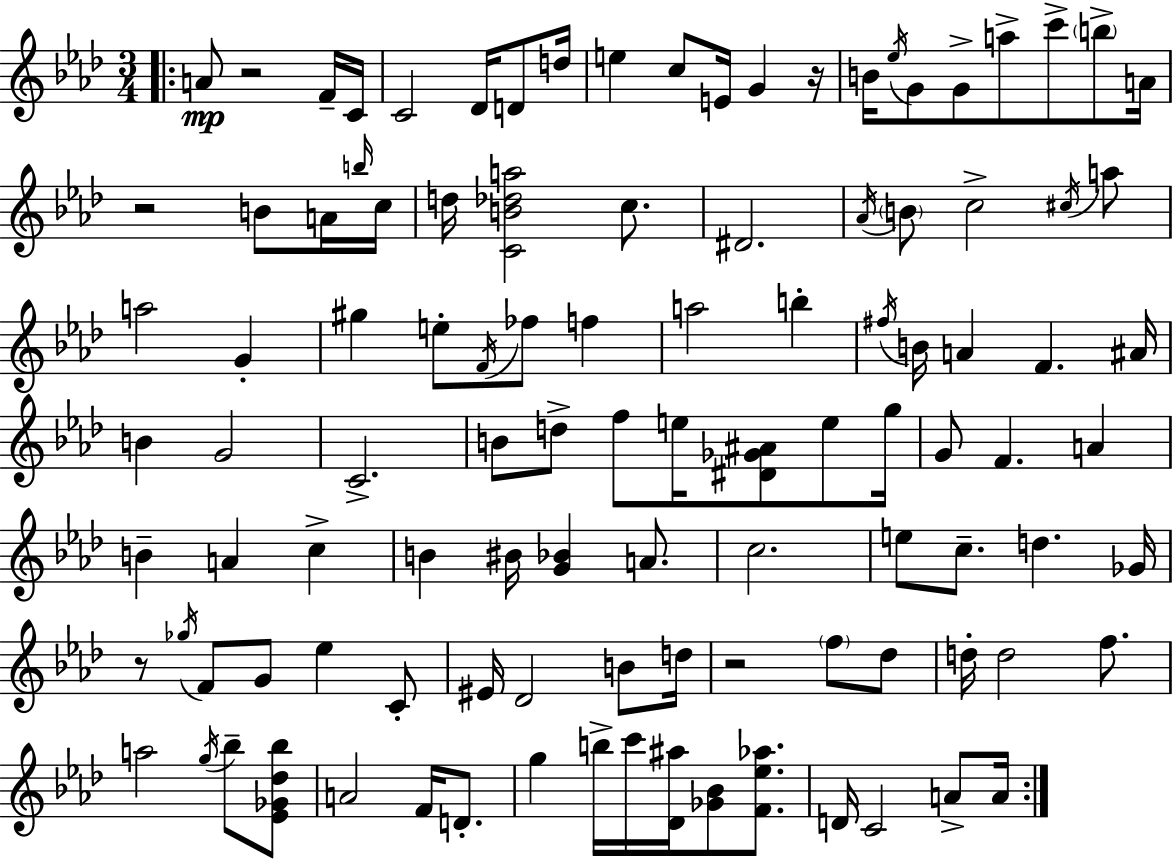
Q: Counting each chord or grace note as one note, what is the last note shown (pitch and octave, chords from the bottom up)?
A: A4